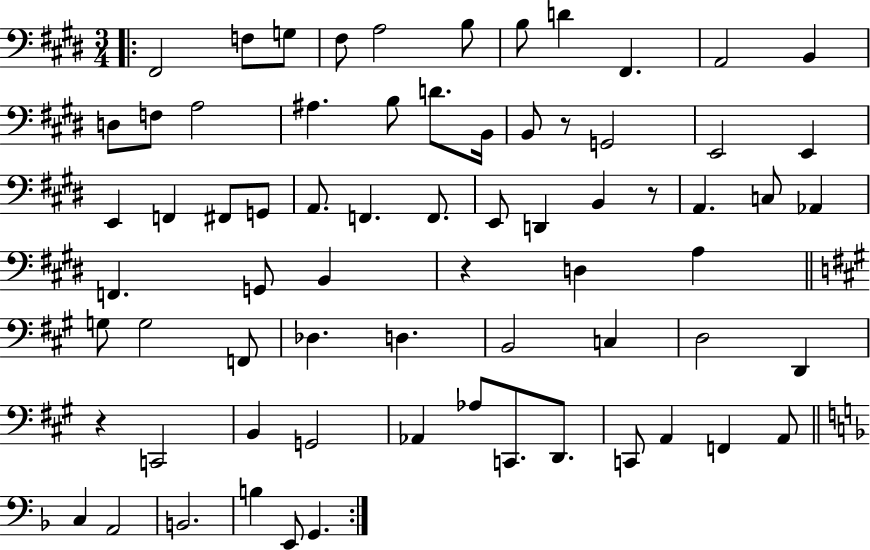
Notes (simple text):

F#2/h F3/e G3/e F#3/e A3/h B3/e B3/e D4/q F#2/q. A2/h B2/q D3/e F3/e A3/h A#3/q. B3/e D4/e. B2/s B2/e R/e G2/h E2/h E2/q E2/q F2/q F#2/e G2/e A2/e. F2/q. F2/e. E2/e D2/q B2/q R/e A2/q. C3/e Ab2/q F2/q. G2/e B2/q R/q D3/q A3/q G3/e G3/h F2/e Db3/q. D3/q. B2/h C3/q D3/h D2/q R/q C2/h B2/q G2/h Ab2/q Ab3/e C2/e. D2/e. C2/e A2/q F2/q A2/e C3/q A2/h B2/h. B3/q E2/e G2/q.